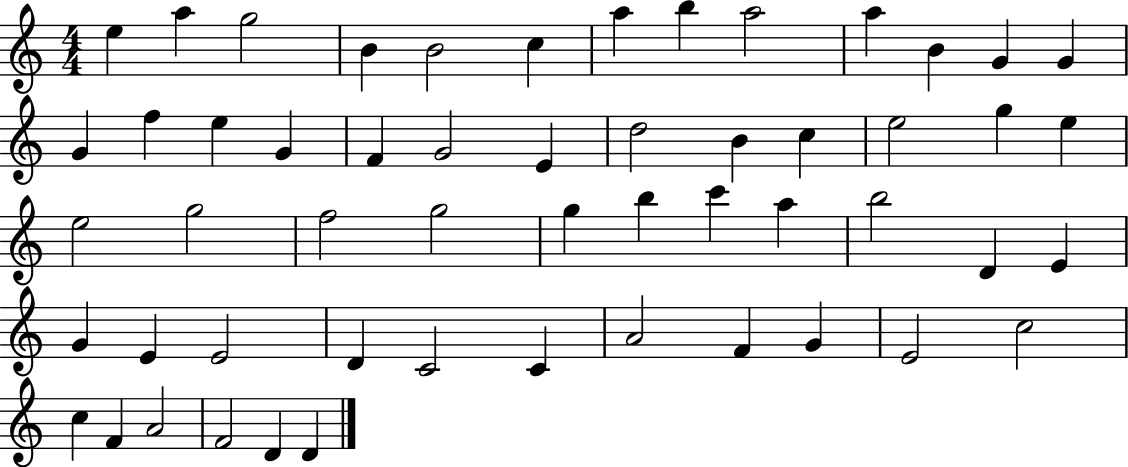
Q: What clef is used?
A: treble